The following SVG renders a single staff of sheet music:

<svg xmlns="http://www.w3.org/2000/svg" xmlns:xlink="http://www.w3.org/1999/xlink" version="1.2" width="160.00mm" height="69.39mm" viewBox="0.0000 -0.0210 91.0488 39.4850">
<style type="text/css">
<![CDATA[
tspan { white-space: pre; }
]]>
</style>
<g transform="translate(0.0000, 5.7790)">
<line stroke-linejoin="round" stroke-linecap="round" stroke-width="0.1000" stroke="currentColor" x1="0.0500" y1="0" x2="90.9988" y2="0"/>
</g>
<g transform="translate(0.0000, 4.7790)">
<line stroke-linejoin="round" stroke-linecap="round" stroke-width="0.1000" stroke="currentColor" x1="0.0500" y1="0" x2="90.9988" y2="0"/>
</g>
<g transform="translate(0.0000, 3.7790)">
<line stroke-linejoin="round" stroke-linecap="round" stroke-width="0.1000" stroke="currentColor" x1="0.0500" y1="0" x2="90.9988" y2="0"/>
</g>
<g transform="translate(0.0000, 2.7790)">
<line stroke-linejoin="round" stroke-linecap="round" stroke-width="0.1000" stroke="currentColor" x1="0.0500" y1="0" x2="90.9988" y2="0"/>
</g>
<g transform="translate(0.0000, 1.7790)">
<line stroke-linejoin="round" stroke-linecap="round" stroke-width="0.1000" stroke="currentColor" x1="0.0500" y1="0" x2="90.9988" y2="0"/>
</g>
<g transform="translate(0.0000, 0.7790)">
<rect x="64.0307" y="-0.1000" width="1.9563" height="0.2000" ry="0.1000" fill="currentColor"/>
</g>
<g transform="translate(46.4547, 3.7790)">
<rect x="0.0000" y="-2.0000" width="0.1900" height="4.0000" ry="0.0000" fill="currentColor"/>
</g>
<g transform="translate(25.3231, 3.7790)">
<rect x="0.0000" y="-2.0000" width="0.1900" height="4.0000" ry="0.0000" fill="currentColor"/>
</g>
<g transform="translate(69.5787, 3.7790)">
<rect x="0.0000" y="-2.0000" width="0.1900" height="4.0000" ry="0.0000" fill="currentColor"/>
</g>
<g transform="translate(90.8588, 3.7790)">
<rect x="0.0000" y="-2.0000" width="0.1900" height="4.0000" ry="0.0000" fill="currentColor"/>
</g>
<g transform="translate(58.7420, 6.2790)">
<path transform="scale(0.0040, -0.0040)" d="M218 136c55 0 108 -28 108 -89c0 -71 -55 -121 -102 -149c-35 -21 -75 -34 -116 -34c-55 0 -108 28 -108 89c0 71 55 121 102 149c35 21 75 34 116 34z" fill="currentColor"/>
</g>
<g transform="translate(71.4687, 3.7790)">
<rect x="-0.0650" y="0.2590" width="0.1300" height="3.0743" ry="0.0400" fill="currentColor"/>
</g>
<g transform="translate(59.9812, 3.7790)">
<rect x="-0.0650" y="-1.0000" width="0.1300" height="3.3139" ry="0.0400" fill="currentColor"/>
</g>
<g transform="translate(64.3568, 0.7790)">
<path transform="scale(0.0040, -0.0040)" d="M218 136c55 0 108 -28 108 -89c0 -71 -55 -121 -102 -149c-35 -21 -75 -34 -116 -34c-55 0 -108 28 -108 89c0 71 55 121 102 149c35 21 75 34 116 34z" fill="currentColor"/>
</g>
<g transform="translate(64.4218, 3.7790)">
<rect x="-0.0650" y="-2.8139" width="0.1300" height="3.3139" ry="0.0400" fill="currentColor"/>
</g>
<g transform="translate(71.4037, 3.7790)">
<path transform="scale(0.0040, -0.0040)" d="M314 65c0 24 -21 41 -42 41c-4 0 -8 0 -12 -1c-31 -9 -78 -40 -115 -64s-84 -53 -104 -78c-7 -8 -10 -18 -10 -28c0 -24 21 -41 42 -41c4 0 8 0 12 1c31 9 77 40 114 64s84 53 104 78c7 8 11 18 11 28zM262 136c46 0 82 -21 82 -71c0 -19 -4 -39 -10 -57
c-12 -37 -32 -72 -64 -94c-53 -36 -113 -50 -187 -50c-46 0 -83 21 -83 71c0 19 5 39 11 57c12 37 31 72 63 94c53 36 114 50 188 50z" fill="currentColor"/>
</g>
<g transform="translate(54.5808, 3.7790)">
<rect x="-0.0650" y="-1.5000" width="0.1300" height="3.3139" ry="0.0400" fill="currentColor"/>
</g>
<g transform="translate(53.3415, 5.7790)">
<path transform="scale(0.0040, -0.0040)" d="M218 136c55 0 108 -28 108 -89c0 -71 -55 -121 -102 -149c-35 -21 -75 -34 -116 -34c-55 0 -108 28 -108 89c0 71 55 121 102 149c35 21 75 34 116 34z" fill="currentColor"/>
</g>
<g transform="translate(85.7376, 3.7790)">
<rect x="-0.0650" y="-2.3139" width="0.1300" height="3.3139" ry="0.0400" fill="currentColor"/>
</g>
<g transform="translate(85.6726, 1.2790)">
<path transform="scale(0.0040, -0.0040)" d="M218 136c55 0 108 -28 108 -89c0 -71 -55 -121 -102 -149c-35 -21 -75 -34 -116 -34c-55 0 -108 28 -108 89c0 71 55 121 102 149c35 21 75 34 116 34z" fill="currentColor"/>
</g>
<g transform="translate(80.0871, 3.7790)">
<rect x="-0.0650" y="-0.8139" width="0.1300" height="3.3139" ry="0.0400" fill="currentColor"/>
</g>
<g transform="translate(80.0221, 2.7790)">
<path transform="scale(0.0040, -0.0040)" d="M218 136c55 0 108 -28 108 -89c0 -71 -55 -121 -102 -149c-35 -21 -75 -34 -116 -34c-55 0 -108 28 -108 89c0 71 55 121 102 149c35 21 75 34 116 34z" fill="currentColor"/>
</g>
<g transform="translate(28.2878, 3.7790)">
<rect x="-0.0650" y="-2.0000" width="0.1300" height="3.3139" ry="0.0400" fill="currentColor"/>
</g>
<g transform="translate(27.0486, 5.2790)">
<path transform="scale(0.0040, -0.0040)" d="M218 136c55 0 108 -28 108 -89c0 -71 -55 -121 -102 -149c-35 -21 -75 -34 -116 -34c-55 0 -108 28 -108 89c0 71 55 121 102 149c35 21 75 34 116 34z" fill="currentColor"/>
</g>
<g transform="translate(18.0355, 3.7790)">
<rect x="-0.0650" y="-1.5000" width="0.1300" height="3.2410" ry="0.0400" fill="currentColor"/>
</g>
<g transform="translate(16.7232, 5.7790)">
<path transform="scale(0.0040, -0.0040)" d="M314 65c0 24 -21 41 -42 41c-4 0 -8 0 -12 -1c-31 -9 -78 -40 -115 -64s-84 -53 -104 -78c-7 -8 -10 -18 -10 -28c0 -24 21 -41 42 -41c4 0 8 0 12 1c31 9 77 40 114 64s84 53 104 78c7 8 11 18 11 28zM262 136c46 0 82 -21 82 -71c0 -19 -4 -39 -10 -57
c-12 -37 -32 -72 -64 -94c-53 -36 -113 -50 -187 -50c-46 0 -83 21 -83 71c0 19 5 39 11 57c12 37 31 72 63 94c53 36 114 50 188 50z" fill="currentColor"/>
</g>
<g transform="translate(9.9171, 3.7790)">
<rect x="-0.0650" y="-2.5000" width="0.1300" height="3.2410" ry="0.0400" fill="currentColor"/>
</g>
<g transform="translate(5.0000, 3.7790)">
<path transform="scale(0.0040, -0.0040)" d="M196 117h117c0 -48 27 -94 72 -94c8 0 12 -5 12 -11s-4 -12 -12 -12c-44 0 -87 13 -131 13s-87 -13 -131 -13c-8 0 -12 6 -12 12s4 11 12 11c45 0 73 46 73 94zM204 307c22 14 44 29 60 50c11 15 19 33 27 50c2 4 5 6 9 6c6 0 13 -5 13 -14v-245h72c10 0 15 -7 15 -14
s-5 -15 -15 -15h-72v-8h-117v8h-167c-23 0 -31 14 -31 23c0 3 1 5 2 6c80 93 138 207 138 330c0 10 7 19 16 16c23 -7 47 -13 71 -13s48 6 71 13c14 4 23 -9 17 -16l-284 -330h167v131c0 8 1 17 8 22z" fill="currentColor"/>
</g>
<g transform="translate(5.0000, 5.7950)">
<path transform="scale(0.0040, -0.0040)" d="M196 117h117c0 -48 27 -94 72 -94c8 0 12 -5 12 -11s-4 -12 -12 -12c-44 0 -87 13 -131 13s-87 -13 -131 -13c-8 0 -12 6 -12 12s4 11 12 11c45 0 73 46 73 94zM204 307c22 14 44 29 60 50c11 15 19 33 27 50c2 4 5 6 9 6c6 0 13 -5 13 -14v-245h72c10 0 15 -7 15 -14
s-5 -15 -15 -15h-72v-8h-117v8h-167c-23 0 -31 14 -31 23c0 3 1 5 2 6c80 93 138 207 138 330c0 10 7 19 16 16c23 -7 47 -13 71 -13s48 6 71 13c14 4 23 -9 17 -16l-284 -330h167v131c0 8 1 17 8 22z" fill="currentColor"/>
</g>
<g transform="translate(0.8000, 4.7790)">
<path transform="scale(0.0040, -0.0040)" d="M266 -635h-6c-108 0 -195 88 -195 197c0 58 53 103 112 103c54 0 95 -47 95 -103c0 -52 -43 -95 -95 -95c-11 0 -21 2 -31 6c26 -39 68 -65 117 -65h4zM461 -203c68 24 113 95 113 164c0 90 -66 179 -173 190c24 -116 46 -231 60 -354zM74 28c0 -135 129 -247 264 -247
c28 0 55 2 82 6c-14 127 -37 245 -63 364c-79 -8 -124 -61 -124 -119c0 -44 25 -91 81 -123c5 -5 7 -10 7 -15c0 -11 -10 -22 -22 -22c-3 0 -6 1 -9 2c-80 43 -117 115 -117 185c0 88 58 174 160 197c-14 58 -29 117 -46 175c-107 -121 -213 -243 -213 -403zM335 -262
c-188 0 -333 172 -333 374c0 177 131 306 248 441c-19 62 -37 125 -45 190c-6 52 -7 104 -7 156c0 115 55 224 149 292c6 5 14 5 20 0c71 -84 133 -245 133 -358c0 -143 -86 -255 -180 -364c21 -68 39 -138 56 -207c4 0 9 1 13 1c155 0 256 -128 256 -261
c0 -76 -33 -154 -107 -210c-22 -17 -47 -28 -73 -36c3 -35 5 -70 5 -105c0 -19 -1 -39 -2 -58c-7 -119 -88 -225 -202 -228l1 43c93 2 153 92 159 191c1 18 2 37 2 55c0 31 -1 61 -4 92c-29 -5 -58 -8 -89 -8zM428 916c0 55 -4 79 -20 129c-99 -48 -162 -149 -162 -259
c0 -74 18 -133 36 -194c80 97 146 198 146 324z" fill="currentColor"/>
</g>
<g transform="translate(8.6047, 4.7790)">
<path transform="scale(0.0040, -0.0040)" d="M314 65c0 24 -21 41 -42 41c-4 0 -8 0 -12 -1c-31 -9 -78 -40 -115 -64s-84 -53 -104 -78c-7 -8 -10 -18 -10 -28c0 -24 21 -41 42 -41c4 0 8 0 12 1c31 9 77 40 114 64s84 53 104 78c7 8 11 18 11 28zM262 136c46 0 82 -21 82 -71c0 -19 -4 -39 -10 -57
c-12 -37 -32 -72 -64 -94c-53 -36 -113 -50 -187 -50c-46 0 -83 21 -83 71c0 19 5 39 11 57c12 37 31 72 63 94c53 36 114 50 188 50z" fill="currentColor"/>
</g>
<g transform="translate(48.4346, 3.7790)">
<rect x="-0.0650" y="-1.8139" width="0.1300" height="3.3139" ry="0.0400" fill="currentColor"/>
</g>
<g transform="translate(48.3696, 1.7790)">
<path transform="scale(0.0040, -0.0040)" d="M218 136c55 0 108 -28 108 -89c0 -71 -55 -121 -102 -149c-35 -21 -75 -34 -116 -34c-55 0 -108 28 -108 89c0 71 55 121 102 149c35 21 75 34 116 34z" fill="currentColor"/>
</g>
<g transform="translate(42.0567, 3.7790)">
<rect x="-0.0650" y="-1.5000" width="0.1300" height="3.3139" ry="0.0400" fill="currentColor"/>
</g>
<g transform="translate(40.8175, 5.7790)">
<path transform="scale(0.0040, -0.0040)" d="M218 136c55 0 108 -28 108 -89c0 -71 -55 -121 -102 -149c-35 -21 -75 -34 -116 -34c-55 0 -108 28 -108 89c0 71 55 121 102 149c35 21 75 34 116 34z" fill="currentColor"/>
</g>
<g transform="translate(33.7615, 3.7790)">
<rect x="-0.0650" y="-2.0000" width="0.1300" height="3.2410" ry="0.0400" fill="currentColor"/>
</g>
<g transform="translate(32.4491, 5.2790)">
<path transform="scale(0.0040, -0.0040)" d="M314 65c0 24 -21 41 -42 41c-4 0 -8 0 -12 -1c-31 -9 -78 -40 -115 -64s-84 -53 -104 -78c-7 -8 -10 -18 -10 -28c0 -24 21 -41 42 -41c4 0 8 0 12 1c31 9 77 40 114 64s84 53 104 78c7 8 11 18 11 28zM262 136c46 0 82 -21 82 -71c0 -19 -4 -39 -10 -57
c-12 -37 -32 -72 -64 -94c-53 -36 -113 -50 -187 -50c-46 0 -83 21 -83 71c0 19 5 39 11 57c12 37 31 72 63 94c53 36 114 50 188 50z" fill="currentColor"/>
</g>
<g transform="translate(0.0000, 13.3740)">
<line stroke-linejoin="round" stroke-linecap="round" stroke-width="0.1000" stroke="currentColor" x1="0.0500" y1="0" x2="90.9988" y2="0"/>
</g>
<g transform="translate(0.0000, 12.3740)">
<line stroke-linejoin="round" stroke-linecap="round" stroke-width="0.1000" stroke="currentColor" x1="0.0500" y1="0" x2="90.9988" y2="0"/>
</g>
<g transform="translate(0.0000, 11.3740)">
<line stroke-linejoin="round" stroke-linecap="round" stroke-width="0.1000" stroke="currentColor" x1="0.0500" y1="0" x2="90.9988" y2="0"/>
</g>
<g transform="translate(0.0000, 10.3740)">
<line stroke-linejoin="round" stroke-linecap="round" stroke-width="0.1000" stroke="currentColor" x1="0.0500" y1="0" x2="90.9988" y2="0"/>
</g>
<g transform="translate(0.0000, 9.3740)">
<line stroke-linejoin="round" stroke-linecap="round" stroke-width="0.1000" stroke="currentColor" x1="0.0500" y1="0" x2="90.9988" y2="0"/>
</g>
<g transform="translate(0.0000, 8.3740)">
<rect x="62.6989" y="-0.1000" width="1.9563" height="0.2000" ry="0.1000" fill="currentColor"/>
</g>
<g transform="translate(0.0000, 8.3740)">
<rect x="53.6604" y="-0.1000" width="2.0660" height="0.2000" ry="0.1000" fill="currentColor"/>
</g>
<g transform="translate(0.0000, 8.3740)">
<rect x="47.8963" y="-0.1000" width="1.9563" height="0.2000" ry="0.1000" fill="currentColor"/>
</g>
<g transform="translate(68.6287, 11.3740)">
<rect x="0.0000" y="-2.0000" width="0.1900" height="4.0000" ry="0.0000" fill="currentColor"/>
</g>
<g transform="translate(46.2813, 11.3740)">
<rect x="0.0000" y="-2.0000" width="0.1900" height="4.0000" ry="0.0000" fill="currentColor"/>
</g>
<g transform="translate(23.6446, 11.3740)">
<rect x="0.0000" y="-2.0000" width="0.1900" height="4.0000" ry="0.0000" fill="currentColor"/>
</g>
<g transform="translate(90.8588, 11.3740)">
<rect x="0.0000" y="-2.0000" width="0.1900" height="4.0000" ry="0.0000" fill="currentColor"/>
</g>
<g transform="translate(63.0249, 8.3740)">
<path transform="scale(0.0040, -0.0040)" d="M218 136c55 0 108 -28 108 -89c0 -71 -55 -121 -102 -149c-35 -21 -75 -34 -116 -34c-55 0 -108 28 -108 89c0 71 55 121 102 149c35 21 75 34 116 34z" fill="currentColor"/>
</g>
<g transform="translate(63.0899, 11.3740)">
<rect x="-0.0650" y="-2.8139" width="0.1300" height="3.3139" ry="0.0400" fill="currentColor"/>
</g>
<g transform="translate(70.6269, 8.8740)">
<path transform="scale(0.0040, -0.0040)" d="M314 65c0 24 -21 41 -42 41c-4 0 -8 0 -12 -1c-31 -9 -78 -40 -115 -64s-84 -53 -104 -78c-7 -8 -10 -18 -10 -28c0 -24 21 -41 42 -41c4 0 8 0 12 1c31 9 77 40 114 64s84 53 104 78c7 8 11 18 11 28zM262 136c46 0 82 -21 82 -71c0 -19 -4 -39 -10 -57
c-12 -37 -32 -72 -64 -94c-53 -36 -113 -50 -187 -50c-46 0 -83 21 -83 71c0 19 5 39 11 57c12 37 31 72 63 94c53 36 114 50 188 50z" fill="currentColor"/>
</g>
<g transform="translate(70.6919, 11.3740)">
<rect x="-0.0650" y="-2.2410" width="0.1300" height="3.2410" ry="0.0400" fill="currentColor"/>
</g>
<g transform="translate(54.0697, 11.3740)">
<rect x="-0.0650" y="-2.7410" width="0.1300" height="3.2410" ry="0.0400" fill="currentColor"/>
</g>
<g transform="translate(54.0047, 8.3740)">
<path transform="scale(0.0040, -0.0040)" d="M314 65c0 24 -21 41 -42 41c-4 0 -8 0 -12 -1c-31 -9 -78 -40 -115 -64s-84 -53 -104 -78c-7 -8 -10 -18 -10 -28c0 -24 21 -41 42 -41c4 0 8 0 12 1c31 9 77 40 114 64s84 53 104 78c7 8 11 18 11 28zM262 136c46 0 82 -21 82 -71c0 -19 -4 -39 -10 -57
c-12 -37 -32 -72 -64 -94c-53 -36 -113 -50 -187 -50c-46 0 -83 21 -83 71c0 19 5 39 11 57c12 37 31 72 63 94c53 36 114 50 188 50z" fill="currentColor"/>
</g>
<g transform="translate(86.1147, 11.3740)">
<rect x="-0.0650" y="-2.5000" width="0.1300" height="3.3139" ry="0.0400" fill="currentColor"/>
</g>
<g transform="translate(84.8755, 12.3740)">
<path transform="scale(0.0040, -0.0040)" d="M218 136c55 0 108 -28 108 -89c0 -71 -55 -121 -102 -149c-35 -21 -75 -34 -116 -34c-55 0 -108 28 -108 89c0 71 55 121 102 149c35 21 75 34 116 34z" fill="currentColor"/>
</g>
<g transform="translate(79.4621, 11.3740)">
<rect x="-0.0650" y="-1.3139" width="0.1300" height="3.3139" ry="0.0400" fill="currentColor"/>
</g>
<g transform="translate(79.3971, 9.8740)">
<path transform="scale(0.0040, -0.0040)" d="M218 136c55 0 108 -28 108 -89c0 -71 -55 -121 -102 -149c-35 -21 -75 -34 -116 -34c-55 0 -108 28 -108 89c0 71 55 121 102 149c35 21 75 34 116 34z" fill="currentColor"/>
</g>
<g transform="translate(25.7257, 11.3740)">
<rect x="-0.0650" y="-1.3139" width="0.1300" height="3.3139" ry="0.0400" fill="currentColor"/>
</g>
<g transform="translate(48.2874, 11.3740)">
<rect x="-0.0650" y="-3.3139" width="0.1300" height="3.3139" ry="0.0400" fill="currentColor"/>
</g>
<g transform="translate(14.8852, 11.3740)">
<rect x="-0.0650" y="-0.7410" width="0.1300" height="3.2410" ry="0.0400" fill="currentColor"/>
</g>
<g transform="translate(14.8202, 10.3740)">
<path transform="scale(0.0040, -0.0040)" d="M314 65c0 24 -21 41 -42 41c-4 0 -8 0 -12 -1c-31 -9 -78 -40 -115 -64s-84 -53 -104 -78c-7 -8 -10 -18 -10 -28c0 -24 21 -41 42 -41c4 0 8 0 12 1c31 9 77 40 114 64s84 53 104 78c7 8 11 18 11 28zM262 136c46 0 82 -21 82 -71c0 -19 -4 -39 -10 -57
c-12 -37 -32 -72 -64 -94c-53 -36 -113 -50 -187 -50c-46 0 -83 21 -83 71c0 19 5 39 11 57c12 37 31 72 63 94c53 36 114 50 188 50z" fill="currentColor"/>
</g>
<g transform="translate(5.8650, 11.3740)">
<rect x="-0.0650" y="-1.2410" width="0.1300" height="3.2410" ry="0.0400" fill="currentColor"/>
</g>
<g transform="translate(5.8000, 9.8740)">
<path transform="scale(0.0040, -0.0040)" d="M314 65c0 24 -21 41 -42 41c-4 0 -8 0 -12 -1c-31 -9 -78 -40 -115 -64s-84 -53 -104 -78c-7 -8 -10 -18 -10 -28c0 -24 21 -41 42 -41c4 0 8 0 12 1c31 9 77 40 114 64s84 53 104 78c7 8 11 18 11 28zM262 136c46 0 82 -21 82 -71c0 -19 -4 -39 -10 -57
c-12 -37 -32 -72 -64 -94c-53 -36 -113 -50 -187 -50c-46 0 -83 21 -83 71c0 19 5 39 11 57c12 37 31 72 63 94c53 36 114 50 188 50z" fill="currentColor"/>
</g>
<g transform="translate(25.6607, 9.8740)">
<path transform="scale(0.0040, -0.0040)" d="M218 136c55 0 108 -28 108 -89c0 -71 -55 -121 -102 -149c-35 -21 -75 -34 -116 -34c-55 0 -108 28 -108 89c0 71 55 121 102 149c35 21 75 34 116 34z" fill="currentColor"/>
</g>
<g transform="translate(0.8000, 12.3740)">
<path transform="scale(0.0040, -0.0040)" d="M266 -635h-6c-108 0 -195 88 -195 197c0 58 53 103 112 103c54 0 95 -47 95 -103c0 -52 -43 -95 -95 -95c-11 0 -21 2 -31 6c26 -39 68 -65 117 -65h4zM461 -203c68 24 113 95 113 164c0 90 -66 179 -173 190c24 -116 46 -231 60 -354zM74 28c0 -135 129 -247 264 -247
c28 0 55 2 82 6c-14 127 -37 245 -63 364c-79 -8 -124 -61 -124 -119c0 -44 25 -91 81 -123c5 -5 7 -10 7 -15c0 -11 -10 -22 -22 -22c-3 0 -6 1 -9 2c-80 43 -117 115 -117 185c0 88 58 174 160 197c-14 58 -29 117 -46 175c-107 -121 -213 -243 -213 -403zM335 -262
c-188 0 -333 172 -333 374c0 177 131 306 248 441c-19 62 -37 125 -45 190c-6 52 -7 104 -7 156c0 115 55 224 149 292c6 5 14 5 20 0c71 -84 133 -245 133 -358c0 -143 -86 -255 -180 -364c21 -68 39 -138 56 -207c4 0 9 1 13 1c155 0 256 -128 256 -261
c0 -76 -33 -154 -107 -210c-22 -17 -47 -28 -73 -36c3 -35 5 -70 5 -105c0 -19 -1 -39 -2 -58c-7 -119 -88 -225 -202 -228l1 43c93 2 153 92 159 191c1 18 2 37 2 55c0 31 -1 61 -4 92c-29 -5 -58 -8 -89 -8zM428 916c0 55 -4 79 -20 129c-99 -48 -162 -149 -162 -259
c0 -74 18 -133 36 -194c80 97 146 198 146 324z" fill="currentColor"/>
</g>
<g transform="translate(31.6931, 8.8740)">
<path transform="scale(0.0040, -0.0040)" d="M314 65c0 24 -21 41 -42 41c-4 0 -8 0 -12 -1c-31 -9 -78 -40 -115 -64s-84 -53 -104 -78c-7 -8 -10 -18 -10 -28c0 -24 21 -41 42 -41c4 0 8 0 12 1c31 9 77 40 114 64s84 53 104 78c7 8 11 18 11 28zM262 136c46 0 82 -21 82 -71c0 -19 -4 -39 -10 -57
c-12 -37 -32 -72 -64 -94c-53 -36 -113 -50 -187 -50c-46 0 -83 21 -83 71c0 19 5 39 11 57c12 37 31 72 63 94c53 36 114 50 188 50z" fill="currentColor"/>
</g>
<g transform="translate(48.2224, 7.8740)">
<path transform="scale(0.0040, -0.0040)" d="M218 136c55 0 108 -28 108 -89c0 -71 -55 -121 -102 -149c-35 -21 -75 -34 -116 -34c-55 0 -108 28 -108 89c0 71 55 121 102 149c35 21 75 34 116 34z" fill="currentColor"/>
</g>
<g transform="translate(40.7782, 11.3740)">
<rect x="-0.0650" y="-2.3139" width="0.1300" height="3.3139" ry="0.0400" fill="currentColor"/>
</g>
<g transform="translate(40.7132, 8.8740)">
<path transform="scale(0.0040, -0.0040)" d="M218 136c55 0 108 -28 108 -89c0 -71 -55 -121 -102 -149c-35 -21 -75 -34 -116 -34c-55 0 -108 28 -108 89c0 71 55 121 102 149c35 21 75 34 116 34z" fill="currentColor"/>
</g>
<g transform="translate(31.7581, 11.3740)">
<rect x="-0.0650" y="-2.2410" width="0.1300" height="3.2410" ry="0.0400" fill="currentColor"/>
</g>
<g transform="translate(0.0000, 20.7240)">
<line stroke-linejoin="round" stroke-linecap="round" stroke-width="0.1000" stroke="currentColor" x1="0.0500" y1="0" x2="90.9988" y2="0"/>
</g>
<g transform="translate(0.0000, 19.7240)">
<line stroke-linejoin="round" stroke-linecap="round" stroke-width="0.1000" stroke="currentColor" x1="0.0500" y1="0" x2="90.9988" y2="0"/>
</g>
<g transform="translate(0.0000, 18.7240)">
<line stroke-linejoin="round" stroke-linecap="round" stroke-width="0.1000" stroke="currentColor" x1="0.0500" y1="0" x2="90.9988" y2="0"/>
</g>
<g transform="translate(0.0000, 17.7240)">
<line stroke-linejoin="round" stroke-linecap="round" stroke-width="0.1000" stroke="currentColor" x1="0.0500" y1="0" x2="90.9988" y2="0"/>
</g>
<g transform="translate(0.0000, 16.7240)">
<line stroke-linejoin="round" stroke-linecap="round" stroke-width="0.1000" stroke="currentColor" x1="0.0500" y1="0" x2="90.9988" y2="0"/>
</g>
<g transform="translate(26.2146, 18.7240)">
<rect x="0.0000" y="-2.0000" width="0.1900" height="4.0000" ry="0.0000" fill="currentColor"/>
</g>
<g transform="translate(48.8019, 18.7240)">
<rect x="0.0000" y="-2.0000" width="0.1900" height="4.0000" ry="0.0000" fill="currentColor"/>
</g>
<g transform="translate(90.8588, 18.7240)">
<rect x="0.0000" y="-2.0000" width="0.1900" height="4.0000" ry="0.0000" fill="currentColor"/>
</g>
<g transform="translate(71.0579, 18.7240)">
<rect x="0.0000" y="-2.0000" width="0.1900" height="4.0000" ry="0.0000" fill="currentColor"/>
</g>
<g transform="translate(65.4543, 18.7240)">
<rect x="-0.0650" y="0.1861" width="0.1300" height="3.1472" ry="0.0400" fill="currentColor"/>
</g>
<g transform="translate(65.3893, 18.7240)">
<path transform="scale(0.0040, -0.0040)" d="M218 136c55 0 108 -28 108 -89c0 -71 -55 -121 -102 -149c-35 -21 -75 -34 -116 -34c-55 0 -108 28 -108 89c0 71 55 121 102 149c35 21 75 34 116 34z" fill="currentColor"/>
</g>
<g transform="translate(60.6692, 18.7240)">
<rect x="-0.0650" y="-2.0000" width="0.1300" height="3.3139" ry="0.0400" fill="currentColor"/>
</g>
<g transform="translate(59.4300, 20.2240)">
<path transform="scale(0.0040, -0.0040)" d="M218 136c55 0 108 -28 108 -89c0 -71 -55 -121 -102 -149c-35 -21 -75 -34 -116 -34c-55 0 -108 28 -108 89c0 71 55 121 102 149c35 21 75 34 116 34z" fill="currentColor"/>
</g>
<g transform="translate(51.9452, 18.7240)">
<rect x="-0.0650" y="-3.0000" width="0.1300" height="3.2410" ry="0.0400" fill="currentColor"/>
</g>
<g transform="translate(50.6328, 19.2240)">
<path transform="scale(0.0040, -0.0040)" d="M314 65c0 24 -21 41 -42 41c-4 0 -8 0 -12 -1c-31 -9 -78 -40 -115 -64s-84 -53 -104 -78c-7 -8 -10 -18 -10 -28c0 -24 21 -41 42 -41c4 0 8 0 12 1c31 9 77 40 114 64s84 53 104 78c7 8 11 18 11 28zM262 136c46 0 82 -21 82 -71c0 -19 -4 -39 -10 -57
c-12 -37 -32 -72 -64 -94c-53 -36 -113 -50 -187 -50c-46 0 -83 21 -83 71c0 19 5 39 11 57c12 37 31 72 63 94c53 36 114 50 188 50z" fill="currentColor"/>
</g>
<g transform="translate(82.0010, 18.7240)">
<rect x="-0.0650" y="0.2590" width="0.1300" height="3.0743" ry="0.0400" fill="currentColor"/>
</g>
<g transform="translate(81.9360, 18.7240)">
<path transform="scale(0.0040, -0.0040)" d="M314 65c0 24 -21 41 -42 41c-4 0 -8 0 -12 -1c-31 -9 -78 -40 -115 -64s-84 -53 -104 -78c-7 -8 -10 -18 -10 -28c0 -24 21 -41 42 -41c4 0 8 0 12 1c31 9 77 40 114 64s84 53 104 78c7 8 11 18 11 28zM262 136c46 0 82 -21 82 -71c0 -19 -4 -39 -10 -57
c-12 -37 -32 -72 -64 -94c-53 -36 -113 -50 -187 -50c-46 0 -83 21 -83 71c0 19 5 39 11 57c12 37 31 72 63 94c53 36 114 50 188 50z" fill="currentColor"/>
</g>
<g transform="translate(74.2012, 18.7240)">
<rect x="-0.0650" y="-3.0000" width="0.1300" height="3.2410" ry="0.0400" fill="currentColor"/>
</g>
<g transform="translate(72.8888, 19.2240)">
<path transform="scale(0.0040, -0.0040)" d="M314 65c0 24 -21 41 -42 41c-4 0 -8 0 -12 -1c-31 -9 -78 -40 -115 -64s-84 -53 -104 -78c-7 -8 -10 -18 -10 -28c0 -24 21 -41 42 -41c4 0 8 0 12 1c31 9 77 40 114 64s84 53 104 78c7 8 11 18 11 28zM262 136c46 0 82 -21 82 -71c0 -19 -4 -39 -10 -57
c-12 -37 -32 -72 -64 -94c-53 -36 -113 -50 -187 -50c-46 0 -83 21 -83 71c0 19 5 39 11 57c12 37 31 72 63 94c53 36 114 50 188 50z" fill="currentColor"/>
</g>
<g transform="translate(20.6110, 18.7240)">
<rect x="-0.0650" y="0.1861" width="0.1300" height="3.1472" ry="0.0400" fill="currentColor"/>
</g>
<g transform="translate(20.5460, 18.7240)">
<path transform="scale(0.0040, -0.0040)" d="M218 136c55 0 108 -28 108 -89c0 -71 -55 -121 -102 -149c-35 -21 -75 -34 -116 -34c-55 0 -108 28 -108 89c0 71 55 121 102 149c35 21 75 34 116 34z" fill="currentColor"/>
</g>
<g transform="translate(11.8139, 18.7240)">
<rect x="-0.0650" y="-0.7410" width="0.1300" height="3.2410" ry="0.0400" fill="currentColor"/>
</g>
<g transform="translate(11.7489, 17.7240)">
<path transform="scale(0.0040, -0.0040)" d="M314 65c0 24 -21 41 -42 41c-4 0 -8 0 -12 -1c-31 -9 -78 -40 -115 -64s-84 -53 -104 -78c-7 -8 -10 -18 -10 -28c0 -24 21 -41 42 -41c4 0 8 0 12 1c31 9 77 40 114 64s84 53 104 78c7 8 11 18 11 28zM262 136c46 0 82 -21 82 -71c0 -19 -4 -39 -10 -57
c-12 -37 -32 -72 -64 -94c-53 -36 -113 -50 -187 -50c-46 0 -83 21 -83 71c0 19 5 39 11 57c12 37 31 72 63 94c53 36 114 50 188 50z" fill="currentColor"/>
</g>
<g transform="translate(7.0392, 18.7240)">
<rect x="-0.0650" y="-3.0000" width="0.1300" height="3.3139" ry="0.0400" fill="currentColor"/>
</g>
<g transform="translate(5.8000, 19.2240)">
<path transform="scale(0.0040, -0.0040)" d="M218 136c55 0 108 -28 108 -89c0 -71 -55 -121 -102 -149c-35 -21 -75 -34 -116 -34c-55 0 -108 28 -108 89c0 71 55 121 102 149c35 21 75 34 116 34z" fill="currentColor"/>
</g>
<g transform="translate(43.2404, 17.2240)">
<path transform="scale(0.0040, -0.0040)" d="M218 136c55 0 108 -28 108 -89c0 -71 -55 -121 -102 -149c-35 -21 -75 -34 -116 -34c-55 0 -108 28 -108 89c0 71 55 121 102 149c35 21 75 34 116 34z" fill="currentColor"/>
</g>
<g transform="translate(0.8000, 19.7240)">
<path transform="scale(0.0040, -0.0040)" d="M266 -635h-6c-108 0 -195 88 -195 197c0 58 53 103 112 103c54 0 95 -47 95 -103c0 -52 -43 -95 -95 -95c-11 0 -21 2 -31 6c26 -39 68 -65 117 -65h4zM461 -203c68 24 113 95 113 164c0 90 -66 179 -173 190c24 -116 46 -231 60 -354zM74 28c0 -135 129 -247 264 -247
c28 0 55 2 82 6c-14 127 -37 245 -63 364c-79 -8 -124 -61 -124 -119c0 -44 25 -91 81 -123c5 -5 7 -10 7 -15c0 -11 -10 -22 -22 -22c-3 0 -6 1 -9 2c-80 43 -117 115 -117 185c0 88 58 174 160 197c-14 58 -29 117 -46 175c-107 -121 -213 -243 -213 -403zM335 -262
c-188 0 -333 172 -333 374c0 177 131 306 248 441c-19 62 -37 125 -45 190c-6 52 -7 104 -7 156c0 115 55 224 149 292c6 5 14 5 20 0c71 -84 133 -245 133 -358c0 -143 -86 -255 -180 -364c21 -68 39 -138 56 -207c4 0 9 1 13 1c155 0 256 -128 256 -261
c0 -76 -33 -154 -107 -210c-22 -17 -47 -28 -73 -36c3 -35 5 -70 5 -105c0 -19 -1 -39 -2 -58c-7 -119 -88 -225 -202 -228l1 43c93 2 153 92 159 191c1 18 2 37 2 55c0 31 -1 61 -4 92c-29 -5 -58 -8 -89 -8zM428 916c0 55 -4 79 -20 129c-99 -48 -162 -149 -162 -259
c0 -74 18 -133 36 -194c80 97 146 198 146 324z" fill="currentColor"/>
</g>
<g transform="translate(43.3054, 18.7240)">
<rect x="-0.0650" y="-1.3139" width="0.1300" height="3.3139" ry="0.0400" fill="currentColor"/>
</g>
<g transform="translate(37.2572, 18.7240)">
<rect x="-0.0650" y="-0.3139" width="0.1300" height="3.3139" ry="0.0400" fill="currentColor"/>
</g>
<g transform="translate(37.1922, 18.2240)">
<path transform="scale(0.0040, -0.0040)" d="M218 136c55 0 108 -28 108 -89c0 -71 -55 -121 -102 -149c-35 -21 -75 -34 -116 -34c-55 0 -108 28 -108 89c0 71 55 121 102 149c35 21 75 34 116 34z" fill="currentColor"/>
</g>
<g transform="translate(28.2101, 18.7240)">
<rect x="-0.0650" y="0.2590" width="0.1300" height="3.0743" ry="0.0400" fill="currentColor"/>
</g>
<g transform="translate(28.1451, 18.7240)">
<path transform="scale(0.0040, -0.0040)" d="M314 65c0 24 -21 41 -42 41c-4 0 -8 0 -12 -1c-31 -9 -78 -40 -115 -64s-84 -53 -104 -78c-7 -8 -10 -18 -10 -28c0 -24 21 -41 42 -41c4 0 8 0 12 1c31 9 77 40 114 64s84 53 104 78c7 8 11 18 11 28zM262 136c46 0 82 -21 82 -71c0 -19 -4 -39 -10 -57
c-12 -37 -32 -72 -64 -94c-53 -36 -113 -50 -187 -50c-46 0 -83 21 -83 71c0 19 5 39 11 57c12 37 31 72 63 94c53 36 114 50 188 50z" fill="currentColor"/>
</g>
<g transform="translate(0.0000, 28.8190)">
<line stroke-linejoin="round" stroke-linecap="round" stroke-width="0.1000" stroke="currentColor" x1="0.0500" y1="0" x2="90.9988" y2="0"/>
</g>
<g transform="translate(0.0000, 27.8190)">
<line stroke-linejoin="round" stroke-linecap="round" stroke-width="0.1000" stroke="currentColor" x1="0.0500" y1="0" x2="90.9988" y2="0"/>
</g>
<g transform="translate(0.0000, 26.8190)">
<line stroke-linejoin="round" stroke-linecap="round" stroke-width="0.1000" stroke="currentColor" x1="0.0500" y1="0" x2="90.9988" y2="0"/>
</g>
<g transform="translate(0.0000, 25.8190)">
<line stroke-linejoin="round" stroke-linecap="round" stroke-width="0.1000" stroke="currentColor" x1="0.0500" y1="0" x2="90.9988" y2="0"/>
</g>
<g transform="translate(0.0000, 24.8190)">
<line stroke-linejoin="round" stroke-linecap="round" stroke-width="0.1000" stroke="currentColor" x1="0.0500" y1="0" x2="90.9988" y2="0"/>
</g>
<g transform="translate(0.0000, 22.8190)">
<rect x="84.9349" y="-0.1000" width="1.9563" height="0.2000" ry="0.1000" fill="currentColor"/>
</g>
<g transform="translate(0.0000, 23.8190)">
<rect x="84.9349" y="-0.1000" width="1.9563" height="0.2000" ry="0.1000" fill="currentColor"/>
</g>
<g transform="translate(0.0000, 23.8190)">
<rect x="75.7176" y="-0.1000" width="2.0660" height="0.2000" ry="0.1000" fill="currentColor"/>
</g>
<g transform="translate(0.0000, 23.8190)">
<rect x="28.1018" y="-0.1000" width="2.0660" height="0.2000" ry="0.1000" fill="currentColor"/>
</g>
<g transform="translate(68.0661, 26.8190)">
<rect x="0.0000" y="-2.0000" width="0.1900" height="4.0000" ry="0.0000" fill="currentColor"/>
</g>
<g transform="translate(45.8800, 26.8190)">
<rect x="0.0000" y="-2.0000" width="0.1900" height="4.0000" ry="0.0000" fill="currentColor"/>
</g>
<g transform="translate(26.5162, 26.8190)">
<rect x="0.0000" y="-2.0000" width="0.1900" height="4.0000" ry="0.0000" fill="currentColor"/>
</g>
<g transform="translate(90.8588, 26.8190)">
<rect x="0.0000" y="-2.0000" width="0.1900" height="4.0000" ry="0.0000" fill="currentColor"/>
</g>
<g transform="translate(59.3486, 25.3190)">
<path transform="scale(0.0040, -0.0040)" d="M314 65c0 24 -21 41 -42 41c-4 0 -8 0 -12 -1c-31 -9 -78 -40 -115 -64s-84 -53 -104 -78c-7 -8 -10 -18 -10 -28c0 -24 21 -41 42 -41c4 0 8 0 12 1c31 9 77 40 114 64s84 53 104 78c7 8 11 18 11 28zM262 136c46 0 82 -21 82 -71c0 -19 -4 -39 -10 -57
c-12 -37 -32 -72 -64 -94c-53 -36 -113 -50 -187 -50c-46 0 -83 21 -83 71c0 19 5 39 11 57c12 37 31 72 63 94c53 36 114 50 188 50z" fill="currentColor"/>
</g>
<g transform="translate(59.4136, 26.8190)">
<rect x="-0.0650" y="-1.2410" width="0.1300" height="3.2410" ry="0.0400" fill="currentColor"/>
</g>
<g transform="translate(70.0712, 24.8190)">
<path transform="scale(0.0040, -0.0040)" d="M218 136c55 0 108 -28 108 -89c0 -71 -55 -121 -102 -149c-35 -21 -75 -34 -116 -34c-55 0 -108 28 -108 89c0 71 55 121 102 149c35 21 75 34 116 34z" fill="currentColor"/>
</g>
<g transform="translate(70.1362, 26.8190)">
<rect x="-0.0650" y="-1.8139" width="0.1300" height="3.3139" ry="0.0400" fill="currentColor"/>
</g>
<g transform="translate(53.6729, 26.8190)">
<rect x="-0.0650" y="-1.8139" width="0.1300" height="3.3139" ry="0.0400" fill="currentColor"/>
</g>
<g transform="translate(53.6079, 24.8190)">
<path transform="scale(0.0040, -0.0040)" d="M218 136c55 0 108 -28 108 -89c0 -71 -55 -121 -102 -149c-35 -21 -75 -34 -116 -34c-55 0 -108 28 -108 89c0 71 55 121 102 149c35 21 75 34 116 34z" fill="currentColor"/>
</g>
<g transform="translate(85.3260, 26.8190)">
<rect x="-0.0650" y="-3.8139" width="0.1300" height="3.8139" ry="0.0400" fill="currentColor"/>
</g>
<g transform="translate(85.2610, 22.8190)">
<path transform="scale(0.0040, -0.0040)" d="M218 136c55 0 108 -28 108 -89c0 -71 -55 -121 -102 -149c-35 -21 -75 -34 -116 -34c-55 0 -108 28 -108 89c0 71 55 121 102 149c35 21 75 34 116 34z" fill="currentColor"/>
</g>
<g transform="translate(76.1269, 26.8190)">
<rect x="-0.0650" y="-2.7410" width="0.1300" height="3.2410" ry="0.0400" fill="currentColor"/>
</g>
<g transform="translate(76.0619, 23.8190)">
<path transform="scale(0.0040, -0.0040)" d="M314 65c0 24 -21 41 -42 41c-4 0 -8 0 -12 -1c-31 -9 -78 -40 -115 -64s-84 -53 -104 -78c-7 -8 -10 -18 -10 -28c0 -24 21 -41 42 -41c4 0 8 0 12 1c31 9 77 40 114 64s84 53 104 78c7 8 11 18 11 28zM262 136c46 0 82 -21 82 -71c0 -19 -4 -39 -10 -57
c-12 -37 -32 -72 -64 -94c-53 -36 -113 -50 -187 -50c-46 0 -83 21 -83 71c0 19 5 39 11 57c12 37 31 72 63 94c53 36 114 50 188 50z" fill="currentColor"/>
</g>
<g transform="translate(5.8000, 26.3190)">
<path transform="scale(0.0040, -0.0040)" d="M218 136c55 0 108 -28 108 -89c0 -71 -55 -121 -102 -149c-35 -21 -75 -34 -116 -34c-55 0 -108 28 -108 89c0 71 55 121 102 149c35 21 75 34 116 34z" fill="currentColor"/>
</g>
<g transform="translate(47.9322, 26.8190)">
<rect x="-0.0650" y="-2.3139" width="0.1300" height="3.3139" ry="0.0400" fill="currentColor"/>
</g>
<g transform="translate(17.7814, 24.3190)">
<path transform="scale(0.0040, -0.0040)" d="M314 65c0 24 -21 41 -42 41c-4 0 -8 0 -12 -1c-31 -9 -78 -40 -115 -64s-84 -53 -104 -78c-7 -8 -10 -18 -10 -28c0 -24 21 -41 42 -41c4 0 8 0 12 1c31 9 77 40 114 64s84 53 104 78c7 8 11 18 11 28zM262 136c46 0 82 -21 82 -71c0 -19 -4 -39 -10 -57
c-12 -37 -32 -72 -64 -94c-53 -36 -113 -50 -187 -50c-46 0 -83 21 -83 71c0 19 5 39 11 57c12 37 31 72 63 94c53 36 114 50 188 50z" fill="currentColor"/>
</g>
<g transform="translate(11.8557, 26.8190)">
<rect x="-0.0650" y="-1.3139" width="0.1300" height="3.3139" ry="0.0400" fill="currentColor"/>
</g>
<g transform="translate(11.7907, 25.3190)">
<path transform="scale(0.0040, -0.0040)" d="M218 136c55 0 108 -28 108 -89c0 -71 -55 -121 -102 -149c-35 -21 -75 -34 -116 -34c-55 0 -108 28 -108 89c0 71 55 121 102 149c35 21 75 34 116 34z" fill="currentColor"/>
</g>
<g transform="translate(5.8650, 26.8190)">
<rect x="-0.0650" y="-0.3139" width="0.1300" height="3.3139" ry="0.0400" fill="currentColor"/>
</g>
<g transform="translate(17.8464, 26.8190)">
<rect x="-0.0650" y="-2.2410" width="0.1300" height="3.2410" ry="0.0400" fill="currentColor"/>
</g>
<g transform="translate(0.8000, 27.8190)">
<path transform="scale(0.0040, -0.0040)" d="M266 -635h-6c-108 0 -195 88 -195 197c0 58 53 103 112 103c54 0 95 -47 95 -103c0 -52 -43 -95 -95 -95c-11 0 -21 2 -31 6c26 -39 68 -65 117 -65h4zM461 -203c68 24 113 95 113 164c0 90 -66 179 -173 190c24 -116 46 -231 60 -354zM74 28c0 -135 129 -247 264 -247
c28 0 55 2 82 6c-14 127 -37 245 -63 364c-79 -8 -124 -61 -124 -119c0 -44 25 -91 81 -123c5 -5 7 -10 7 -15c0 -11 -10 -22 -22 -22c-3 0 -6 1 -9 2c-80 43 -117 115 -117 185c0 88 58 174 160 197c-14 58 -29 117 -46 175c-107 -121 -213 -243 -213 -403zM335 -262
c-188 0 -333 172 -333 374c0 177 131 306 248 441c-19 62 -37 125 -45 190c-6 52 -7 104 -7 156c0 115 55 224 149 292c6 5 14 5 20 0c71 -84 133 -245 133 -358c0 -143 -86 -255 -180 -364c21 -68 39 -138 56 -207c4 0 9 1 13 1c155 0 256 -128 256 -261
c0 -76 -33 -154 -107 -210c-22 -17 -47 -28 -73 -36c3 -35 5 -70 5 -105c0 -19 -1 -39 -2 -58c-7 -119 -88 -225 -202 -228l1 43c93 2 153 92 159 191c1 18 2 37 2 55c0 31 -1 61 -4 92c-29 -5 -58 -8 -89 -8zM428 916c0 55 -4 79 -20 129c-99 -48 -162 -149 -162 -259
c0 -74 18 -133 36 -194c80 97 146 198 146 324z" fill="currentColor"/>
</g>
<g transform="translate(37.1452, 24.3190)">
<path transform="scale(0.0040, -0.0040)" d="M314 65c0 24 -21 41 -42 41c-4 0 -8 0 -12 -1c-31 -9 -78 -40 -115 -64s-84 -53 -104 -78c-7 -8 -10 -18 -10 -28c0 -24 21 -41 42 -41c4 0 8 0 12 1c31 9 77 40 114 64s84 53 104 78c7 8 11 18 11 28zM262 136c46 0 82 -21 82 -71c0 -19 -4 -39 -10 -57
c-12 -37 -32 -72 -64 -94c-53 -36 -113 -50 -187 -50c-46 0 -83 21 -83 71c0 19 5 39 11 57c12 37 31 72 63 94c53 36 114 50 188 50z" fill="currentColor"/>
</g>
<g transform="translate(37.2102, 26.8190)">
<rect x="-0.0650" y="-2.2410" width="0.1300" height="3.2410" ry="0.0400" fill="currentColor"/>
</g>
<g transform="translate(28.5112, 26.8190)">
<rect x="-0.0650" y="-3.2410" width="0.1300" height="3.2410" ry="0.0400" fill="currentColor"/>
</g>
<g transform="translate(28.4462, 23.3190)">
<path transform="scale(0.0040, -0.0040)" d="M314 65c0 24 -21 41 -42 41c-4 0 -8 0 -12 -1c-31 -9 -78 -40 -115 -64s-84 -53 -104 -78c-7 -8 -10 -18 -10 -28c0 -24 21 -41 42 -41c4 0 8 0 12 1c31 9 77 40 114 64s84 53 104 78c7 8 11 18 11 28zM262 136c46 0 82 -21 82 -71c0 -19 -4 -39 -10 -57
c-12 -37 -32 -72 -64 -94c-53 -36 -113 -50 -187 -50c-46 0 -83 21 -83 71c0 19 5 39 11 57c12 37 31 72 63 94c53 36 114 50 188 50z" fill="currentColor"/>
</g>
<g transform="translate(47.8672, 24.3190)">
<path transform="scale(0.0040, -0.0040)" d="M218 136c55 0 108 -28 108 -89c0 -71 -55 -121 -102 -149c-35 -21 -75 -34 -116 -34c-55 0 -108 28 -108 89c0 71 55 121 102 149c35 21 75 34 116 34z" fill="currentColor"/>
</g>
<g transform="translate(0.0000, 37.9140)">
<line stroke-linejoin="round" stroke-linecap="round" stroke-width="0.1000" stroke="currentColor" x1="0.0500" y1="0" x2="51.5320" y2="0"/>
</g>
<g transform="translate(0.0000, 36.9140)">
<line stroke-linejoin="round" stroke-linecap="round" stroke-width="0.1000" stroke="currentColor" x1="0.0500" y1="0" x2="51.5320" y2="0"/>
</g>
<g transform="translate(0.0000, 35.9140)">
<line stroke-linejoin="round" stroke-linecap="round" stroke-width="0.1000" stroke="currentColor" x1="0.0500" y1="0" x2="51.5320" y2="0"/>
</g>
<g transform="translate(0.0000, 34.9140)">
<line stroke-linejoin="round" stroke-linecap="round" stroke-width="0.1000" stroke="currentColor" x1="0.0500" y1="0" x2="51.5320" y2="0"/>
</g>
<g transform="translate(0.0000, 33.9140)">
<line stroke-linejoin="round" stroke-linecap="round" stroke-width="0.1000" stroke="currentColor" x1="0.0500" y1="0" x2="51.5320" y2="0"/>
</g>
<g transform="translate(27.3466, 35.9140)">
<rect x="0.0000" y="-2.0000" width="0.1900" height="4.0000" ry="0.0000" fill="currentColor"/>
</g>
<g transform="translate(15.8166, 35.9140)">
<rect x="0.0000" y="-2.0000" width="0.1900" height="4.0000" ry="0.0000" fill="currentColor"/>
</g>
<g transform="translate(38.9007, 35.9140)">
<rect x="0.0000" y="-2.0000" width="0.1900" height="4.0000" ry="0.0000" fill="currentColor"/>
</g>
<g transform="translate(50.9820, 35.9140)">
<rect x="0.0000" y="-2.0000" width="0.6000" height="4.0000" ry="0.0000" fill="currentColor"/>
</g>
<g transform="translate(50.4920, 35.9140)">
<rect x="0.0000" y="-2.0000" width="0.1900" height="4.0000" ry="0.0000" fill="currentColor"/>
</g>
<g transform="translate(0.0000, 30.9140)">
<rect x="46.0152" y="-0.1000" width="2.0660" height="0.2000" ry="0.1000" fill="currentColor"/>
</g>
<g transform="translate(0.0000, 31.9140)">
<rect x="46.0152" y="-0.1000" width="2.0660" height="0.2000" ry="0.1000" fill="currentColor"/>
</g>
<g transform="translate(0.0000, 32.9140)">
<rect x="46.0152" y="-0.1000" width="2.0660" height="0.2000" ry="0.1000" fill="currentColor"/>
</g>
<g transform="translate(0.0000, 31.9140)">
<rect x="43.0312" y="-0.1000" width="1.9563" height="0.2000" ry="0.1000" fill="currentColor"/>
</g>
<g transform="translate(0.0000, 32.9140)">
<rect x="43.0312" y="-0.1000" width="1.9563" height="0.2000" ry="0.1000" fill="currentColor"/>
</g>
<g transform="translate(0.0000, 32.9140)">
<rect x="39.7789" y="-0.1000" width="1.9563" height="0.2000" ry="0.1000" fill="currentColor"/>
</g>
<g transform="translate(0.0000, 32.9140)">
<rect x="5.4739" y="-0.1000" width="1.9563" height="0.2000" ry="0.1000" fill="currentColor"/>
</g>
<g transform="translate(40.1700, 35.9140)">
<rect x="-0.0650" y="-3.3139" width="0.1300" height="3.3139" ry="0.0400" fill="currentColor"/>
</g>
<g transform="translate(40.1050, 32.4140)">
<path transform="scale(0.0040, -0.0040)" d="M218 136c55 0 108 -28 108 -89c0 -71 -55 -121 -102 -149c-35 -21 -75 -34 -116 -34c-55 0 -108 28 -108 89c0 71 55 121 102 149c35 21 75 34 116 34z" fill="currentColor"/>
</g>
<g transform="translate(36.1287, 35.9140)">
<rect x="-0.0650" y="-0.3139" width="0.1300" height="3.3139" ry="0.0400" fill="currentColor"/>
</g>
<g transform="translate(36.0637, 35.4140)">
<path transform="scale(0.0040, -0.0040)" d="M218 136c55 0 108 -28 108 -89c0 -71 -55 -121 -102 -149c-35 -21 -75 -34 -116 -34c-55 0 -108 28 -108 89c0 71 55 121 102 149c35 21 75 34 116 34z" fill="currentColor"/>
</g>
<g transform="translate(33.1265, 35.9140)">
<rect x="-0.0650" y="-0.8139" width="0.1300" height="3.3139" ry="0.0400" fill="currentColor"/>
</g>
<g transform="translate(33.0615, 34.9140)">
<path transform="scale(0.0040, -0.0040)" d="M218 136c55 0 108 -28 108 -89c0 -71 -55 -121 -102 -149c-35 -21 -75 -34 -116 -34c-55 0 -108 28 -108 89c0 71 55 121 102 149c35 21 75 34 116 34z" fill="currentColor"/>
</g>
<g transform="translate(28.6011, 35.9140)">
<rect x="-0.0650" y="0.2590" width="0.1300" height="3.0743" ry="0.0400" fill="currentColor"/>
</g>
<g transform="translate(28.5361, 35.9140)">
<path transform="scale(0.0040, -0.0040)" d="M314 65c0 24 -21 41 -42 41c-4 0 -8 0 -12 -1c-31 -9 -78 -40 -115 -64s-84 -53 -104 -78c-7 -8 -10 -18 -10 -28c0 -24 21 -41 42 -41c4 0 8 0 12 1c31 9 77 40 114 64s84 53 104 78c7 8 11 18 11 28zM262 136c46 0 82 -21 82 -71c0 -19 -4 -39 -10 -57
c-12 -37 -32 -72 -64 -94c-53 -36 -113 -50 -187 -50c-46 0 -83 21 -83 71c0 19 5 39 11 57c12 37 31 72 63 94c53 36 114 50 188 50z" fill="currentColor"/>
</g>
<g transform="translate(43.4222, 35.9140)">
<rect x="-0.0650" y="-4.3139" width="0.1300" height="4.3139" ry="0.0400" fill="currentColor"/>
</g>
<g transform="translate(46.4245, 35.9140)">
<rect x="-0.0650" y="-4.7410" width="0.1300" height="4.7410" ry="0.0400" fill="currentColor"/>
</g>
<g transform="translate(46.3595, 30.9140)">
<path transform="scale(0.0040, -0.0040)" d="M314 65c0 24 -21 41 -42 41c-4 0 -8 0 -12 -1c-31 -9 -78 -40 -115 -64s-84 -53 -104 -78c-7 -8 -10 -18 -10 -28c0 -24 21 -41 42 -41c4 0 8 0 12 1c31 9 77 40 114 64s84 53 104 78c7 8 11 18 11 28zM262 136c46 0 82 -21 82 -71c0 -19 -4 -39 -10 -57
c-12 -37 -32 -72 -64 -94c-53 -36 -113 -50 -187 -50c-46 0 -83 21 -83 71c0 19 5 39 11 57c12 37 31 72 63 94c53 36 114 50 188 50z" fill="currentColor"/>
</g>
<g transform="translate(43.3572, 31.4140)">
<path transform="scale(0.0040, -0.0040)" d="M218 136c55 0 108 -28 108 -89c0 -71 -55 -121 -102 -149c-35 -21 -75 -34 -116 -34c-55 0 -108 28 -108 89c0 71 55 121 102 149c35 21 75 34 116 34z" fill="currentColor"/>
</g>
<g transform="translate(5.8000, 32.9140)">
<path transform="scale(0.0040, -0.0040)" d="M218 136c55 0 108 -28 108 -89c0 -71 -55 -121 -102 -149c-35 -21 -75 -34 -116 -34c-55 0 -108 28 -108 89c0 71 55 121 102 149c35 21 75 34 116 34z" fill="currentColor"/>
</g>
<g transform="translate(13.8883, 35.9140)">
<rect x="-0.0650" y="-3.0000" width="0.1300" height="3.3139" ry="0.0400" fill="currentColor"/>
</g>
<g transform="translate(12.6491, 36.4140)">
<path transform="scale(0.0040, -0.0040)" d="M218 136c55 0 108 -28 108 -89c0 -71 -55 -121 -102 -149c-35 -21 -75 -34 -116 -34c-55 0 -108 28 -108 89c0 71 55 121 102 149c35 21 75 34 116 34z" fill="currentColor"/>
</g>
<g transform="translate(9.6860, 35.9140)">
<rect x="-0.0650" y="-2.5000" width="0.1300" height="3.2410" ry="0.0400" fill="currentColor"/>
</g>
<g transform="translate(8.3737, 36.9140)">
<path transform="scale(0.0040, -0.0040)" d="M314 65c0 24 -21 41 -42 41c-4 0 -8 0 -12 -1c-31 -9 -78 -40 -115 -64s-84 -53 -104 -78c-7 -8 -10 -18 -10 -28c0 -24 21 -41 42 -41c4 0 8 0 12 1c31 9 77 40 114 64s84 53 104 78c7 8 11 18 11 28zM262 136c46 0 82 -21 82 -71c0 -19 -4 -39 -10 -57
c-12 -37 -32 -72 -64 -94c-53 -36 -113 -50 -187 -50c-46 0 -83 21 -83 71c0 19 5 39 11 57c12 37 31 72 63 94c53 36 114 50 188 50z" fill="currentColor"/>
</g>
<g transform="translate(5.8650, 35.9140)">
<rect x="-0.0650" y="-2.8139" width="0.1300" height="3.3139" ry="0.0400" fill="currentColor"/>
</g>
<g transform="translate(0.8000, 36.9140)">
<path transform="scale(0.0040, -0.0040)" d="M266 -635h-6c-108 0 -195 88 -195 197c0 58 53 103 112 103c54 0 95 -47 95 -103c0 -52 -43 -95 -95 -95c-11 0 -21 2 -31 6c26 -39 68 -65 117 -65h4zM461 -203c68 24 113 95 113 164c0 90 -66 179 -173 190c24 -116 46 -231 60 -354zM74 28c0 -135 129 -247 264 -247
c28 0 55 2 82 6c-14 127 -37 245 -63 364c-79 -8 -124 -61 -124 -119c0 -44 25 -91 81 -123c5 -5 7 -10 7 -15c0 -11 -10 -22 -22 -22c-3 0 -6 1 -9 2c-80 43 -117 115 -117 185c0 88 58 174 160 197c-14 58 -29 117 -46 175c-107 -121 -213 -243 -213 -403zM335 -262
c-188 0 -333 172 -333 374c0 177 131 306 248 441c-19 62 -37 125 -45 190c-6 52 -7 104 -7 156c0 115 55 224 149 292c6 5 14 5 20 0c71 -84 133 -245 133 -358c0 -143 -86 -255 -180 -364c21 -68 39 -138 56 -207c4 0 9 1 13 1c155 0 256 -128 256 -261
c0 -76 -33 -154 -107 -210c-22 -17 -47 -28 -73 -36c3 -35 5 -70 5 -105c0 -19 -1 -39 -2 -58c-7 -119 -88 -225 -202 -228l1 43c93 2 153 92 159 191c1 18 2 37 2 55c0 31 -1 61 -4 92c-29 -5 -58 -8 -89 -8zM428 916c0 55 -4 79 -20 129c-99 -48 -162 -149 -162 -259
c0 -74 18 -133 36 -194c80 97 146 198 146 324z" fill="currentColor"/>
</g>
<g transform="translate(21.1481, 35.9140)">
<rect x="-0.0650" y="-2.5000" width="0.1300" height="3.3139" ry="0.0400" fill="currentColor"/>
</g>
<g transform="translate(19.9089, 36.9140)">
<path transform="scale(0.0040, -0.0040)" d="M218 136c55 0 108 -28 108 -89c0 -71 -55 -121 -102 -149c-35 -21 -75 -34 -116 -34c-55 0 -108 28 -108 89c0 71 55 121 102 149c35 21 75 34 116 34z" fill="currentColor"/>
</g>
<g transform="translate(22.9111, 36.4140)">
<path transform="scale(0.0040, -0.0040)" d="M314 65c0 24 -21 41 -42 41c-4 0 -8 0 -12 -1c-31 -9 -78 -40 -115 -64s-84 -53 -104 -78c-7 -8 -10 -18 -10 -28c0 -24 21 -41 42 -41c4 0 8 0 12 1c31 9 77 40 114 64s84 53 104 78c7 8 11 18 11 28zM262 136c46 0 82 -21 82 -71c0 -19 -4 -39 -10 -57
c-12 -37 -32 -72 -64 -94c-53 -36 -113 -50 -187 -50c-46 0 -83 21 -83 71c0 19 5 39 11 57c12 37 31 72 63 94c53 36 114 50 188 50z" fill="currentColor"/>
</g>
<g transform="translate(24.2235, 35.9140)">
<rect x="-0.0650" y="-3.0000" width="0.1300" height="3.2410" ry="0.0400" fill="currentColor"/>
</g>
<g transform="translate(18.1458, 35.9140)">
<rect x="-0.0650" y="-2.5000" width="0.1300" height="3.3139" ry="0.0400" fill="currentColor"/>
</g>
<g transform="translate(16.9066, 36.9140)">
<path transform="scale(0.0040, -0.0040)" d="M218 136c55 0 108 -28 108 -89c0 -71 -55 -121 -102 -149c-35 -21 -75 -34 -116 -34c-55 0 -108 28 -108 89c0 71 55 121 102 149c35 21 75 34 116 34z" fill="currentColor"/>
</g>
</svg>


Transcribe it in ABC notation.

X:1
T:
M:4/4
L:1/8
K:C
G4 E4 | F2 F4 E2 | f2 E2 D2 a2 | B4 d2 g2 |
e4 d4 | e2 g4 g2 | b2 a4 a2 | g4 e2 G2 |
A2 d4 B2 | B4 c2 e2 | A4 F2 B2 | A4 B4 |
c2 e2 g4 | b4 g4 | g2 f2 e4 | f2 a4 c'2 |
a2 G4 A2 | G2 G2 A4 | B4 d2 c2 | b2 d'2 e'4 |]